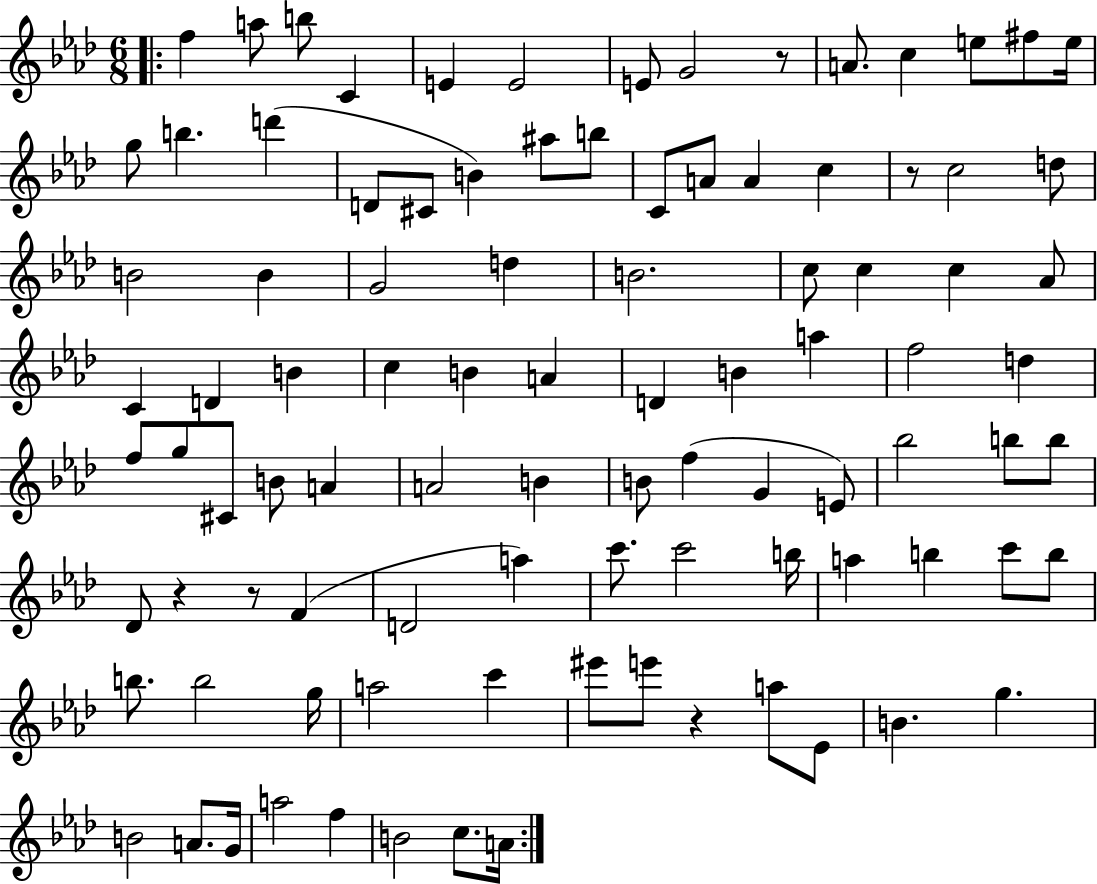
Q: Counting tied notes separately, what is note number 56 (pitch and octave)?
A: F5